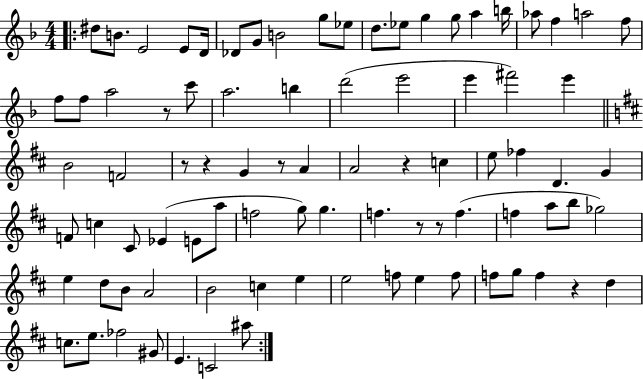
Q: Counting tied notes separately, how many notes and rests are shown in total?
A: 86